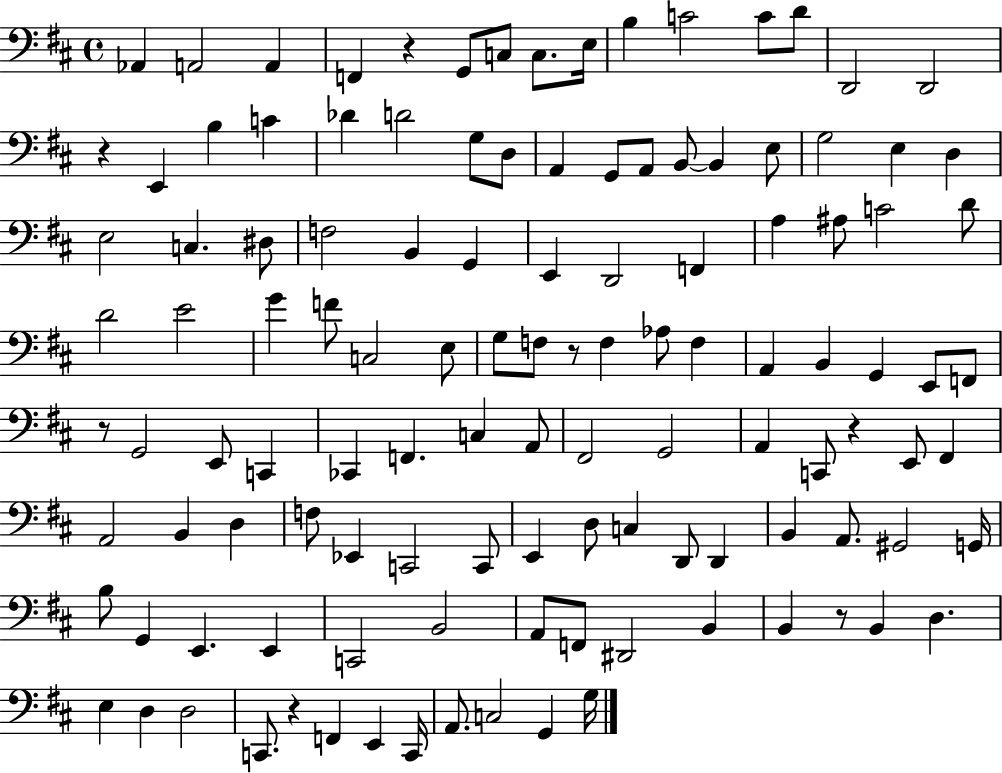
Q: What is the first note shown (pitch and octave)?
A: Ab2